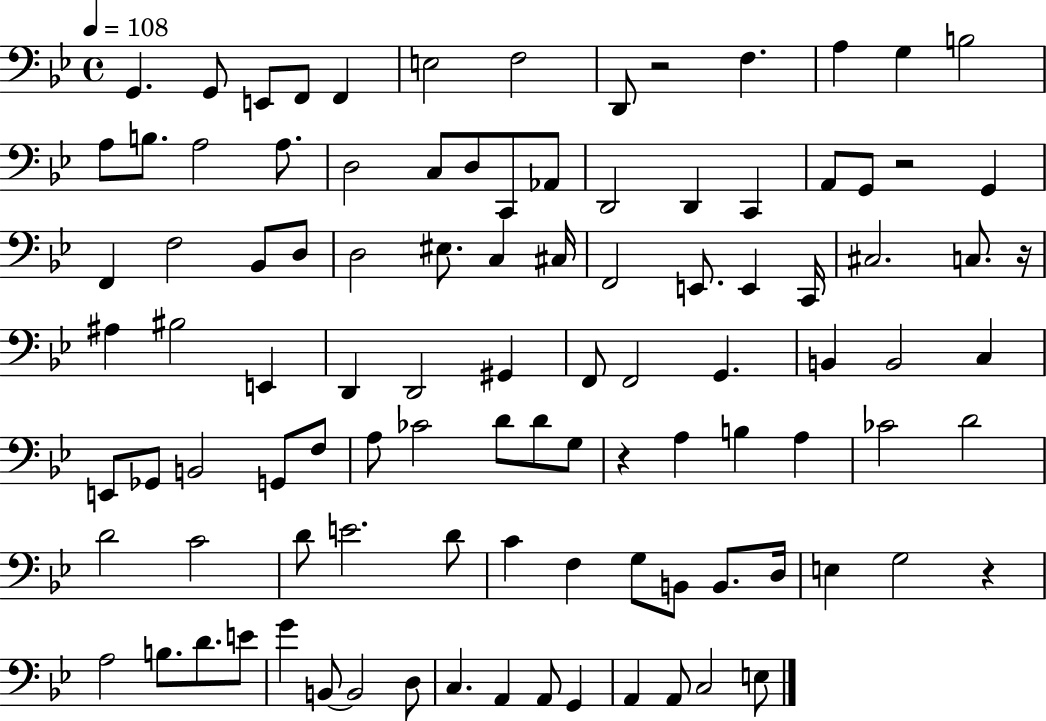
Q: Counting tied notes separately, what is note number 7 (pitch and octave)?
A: F3